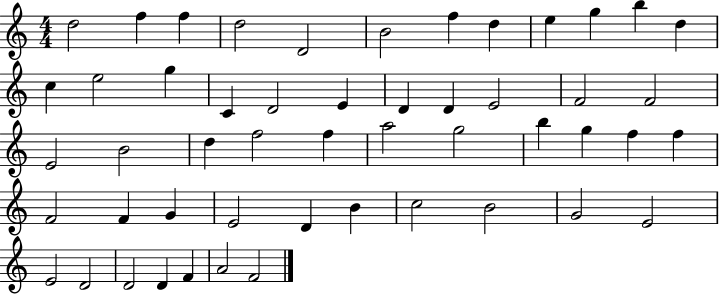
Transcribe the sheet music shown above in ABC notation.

X:1
T:
M:4/4
L:1/8
K:C
d4 f2 f2 | d4 D4 | B4 f2 d2 | e2 g2 b2 d2 |
c2 e4 g2 | C2 D4 E2 | D2 D2 E4 | F4 F4 |
E4 B4 | d2 f4 f2 | a4 g4 | b2 g2 f2 f2 |
F4 F2 G2 | E4 D2 B2 | c4 B4 | G4 E4 |
E4 D4 | D4 D2 F2 | A4 F4 |]